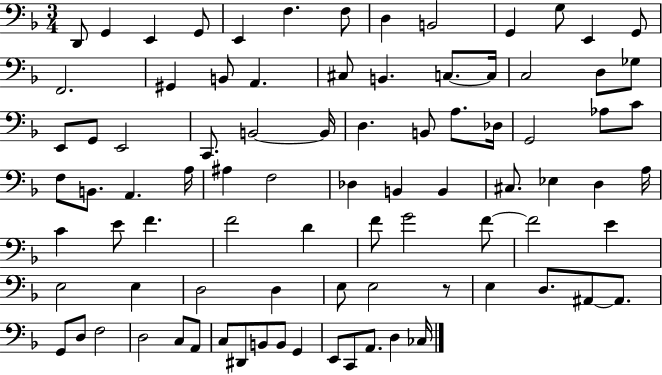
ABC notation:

X:1
T:
M:3/4
L:1/8
K:F clef=bass
D,, G,,2 E,,2 G,, | E,,2 F,3 F, | D,2 =B,,4 | G,,2 G, E,,2 G,, |
F,,6 | ^G,,2 =B,, A,,3 | ^C, =B,,3 =C,3/2- =C,/2 | C,4 D, _G, |
E,, G,, E,,4 | C,,3/2 =B,,4- =B,,/2 | D,3 =B,, A,3/2 _D,/2 | G,,4 _A, C |
F, =B,,3/2 A,,3 A,/2 | ^A,2 F,4 | _D,2 =B,,2 =B,,2 | ^C,3/2 _E,2 D,2 A,/2 |
C2 E F3 | F4 D2 | F G4 F- | F4 E2 |
E,4 E,2 | D,4 D,2 | E, E,4 z | E,2 D,3/2 ^A,,- ^A,,3/2 |
G,, D, F,4 | D,4 C, A,, | C, ^D,, =B,, =B,, G,,2 | E,, C,, A,,3/2 D,2 _C,/2 |]